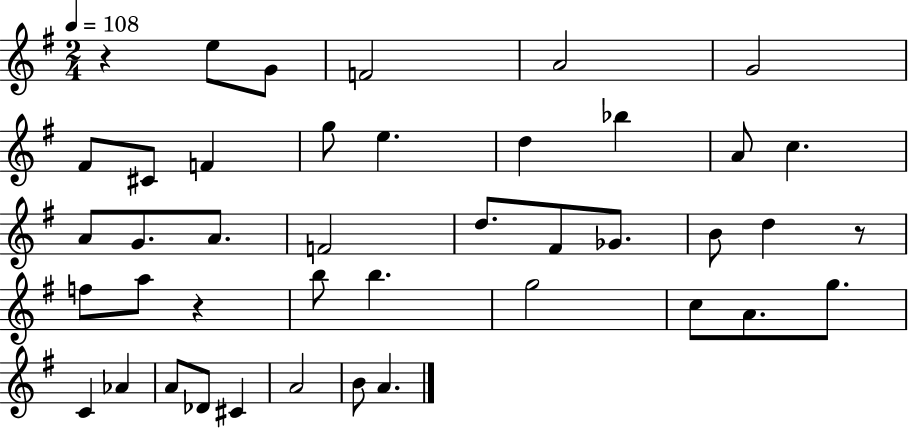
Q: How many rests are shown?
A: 3